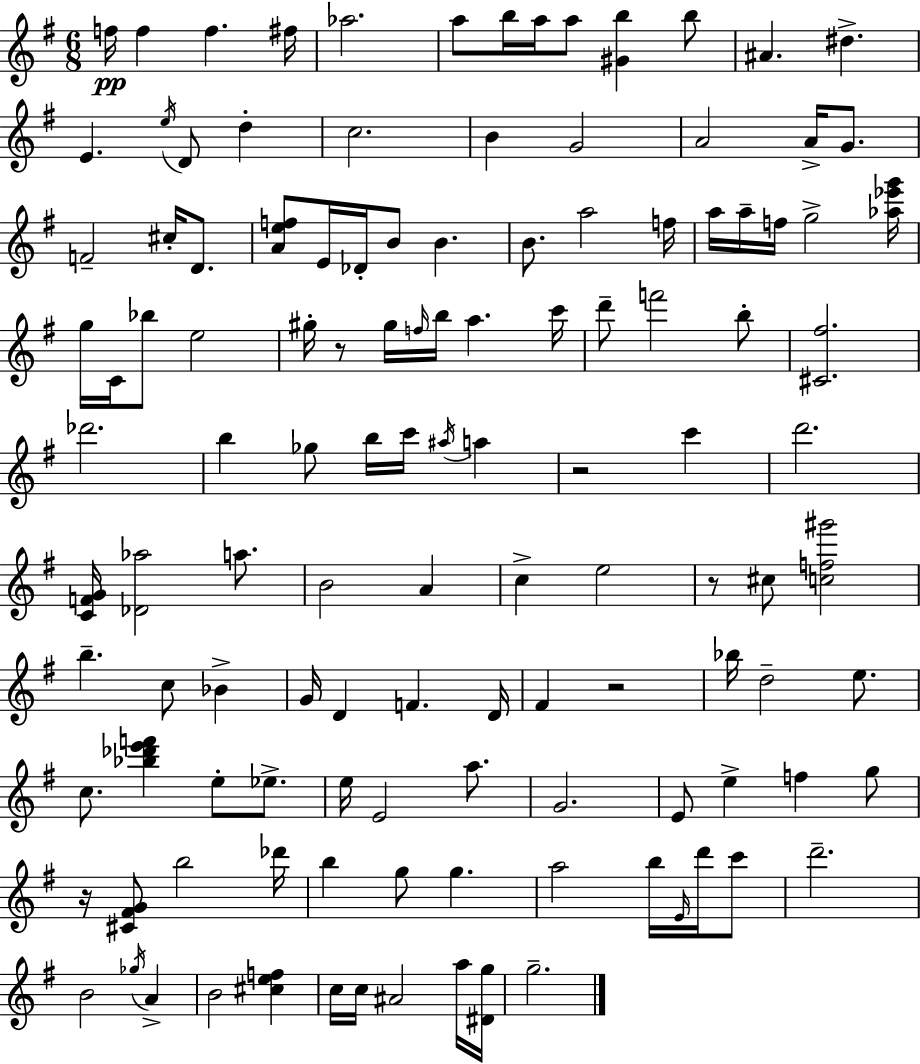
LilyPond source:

{
  \clef treble
  \numericTimeSignature
  \time 6/8
  \key e \minor
  f''16\pp f''4 f''4. fis''16 | aes''2. | a''8 b''16 a''16 a''8 <gis' b''>4 b''8 | ais'4. dis''4.-> | \break e'4. \acciaccatura { e''16 } d'8 d''4-. | c''2. | b'4 g'2 | a'2 a'16-> g'8. | \break f'2-- cis''16-. d'8. | <a' e'' f''>8 e'16 des'16-. b'8 b'4. | b'8. a''2 f''16 | a''16 a''16-- f''16 g''2-> <aes'' ees''' g'''>16 | \break g''16 c'16 bes''8 e''2 | gis''16-. r8 gis''16 \grace { f''16 } b''16 a''4. c'''16 | d'''8-- f'''2 b''8-. | <cis' fis''>2. | \break des'''2. | b''4 ges''8 b''16 c'''16 \acciaccatura { ais''16 } a''4 | r2 c'''4 | d'''2. | \break <c' f' g'>16 <des' aes''>2 a''8. | b'2 a'4 | c''4-> e''2 | r8 cis''8 <c'' f'' gis'''>2 | \break b''4.-- c''8 bes'4-> | g'16 d'4 f'4. d'16 | fis'4 r2 | bes''16 d''2-- e''8. | \break c''8. <bes'' des''' e''' f'''>4 e''8-. ees''8.-> | e''16 e'2 a''8. | g'2. | e'8 e''4-> f''4 g''8 | \break r16 <cis' fis' g'>8 b''2 des'''16 | b''4 g''8 g''4. | a''2 b''16 \grace { e'16 } d'''16 c'''8 | d'''2.-- | \break b'2 \acciaccatura { ges''16 } a'4-> | b'2 <cis'' e'' f''>4 | c''16 c''16 ais'2 a''16 <dis' g''>16 | g''2.-- | \break \bar "|."
}